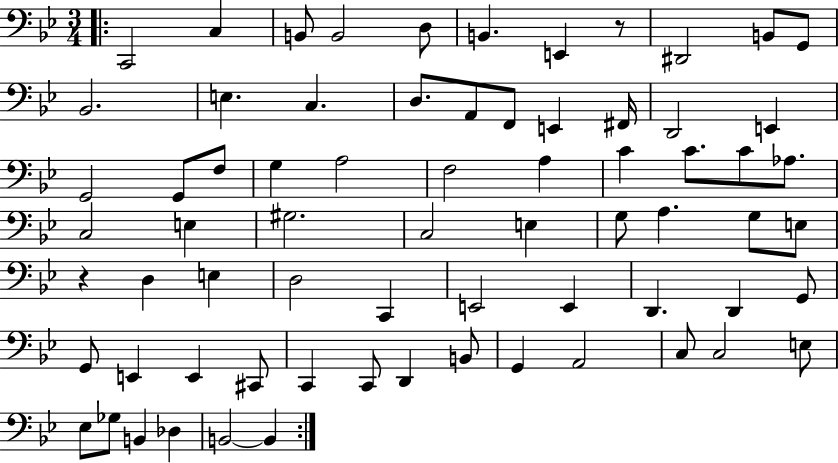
C2/h C3/q B2/e B2/h D3/e B2/q. E2/q R/e D#2/h B2/e G2/e Bb2/h. E3/q. C3/q. D3/e. A2/e F2/e E2/q F#2/s D2/h E2/q G2/h G2/e F3/e G3/q A3/h F3/h A3/q C4/q C4/e. C4/e Ab3/e. C3/h E3/q G#3/h. C3/h E3/q G3/e A3/q. G3/e E3/e R/q D3/q E3/q D3/h C2/q E2/h E2/q D2/q. D2/q G2/e G2/e E2/q E2/q C#2/e C2/q C2/e D2/q B2/e G2/q A2/h C3/e C3/h E3/e Eb3/e Gb3/e B2/q Db3/q B2/h B2/q